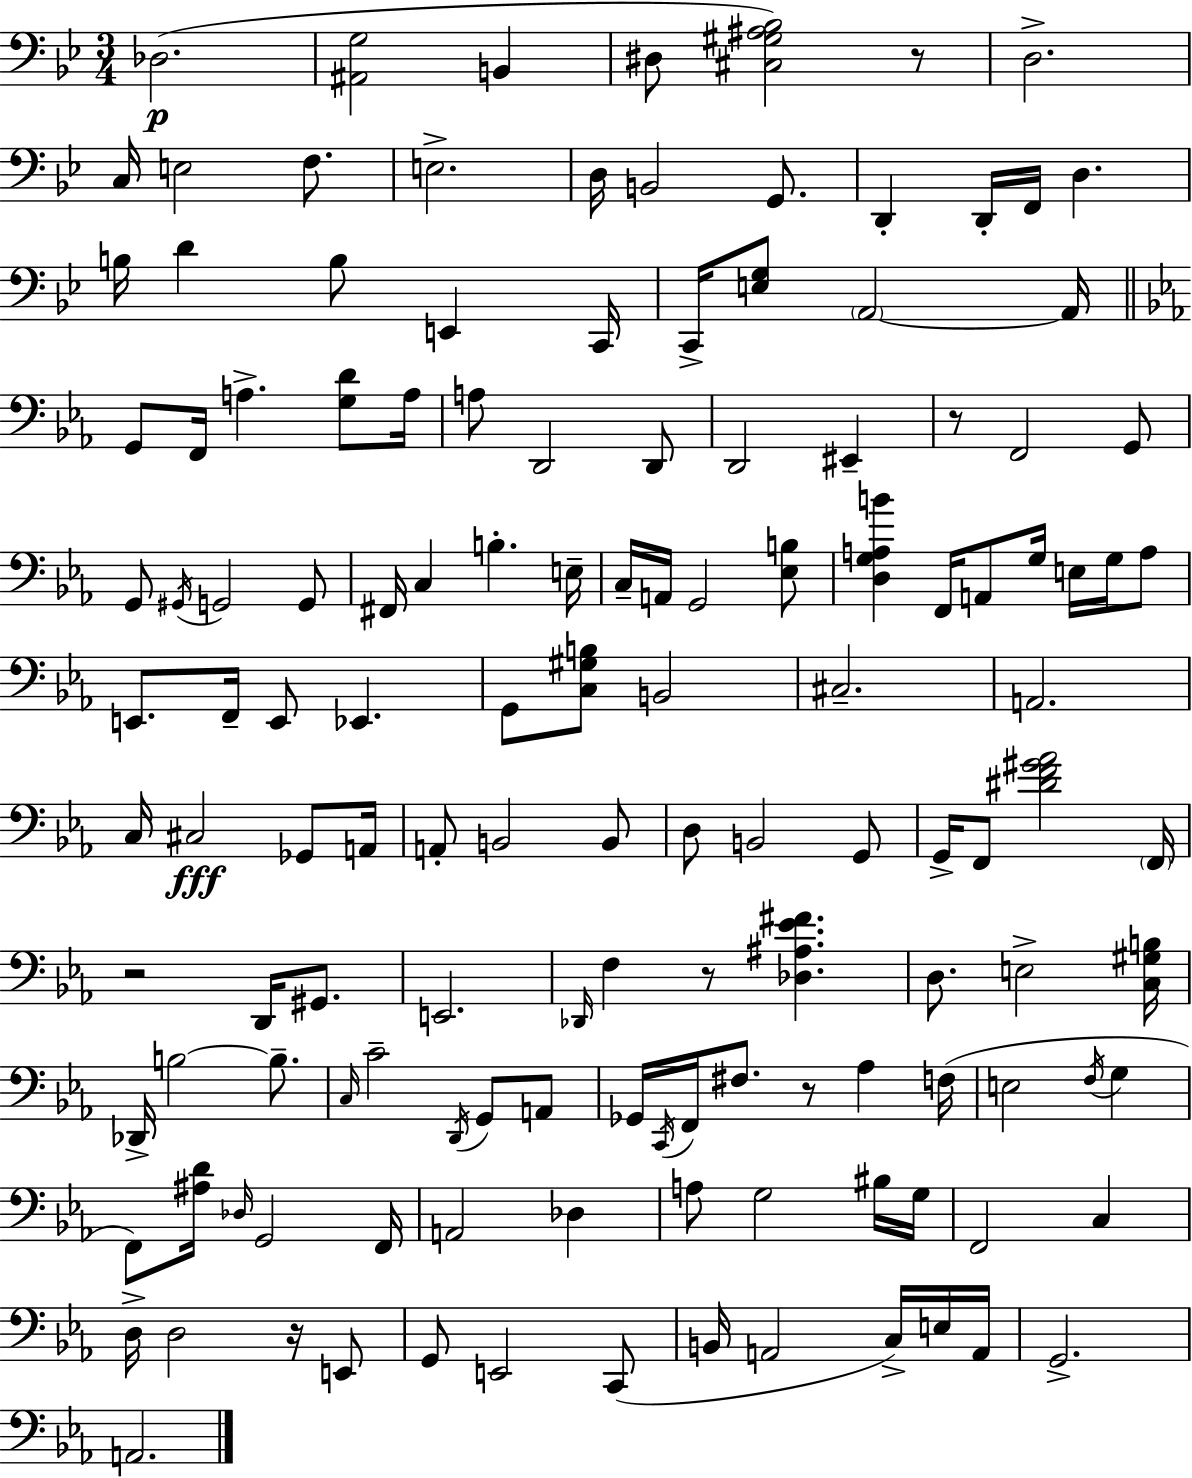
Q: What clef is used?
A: bass